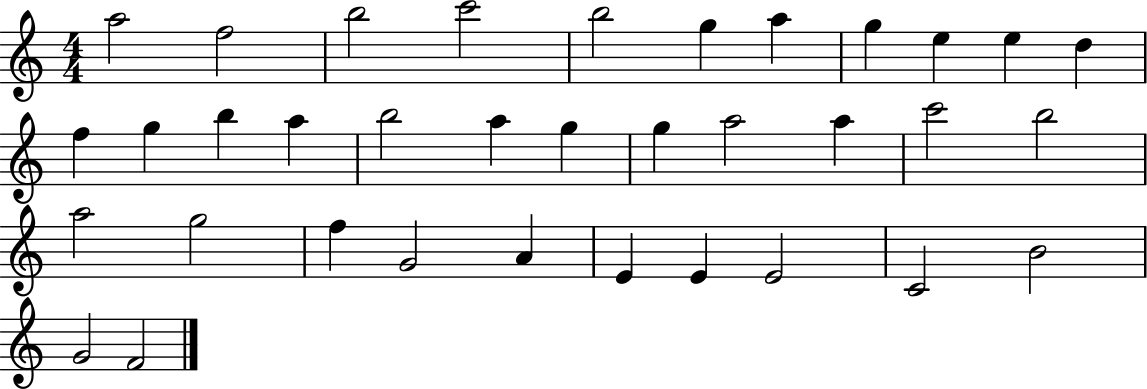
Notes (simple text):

A5/h F5/h B5/h C6/h B5/h G5/q A5/q G5/q E5/q E5/q D5/q F5/q G5/q B5/q A5/q B5/h A5/q G5/q G5/q A5/h A5/q C6/h B5/h A5/h G5/h F5/q G4/h A4/q E4/q E4/q E4/h C4/h B4/h G4/h F4/h